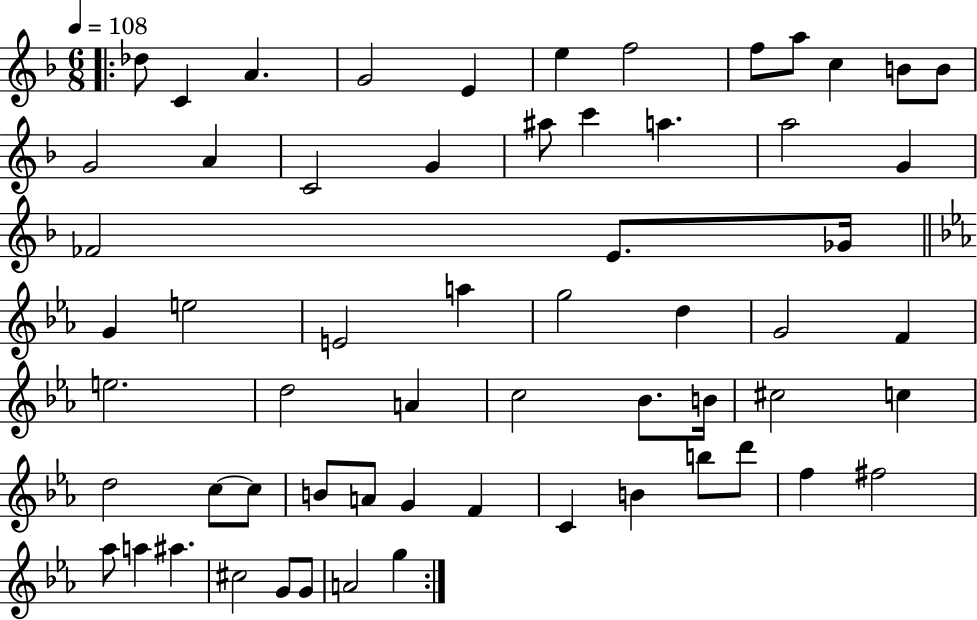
Db5/e C4/q A4/q. G4/h E4/q E5/q F5/h F5/e A5/e C5/q B4/e B4/e G4/h A4/q C4/h G4/q A#5/e C6/q A5/q. A5/h G4/q Fb4/h E4/e. Gb4/s G4/q E5/h E4/h A5/q G5/h D5/q G4/h F4/q E5/h. D5/h A4/q C5/h Bb4/e. B4/s C#5/h C5/q D5/h C5/e C5/e B4/e A4/e G4/q F4/q C4/q B4/q B5/e D6/e F5/q F#5/h Ab5/e A5/q A#5/q. C#5/h G4/e G4/e A4/h G5/q